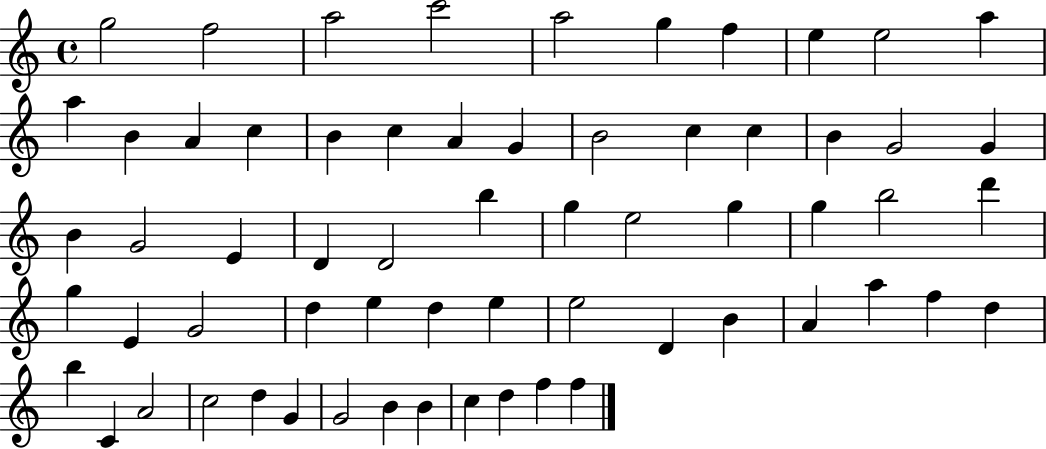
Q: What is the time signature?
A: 4/4